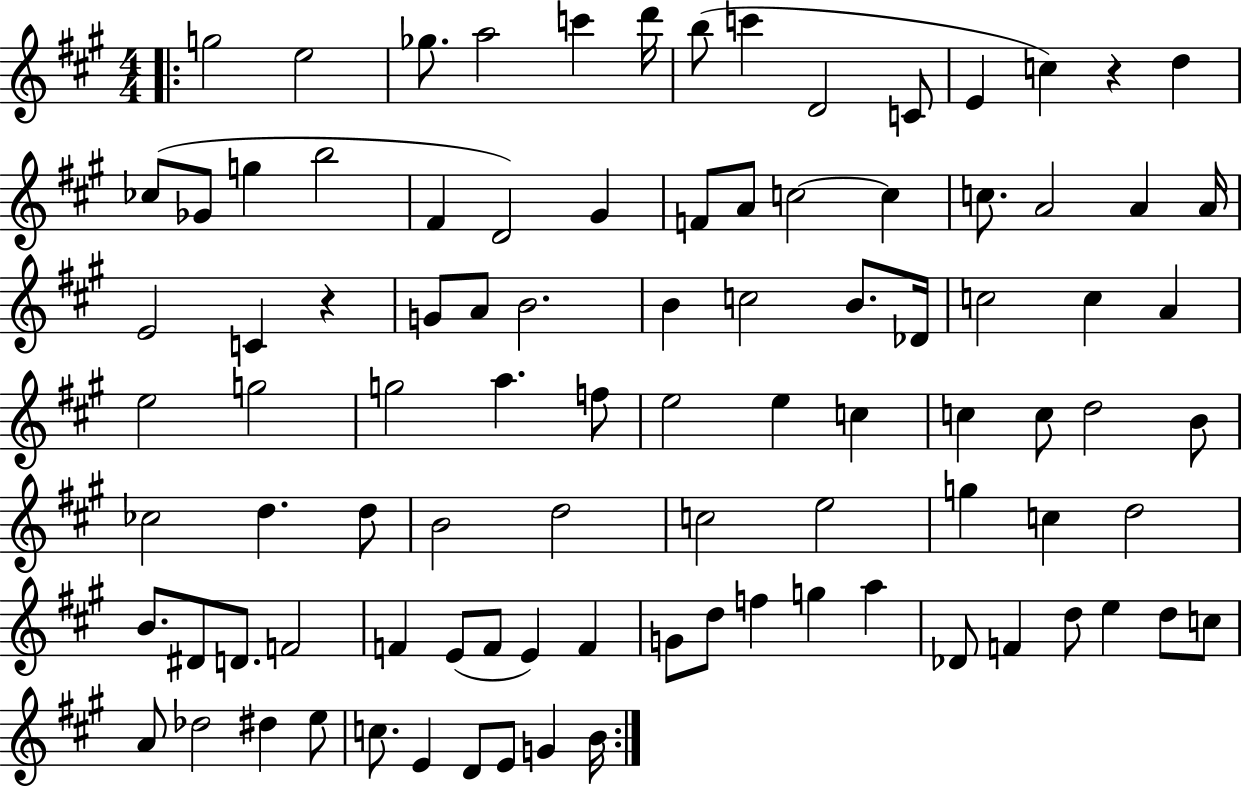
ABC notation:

X:1
T:
M:4/4
L:1/8
K:A
|: =g4 e4 | _g3/2 a4 =c'2 d'/2 | (b =c'2 D4 =C | E2 =c2) z2 d2 |
(_c _G =g2 b4 | F2 D4) G2 | =F A =c4- =c2 | =c3/2 A4 A2 A/2 |
E4 =C2 z2 | =G A B6 | B2 =c4 B3/2 _D/2 | =c4 =c2 A2 |
e4 =g4 | =g4 a3 =f | e4 e2 =c2 | =c2 =c d4 B |
_c4 d3 d | B4 d4 | =c4 e4 | =g2 =c2 d4 |
B3/2 ^D =D3/2 =F4 | =F2 (E =F E2) =F2 | =G d =f2 =g2 a2 | _D =F2 =d e2 =d =c |
A _d4 ^d2 e | =c3/2 E2 D E =G2 B/2 :|